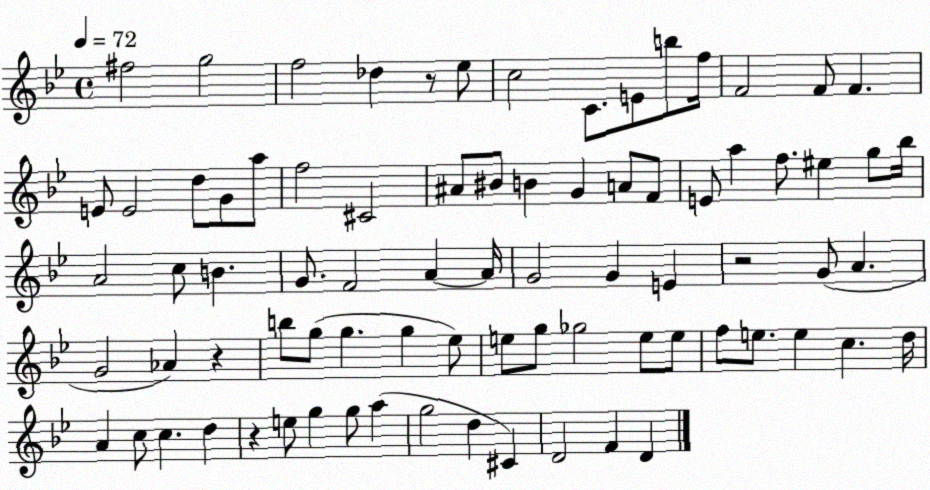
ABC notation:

X:1
T:
M:C
L:1/8
Q:1/4=72
K:Bb
^f4 g4 | f4 _d2 z e | c4 C3/2 =E =b f/2 | F4 F F3 |
=E =E4 d G a | f4 ^C4 | ^A ^B =B2 G2 =A F | =E a2 f3/2 ^e2 g b/2 |
A4 c =B3 | G3/2 F4 A2- A/2 | G4 G2 =E2 | z4 (G A3 |
G4 _A2) z2 | =b (g g3 g2 e) | =e g _g4 =e =e | f =e3/2 =e2 c3 d/2 |
A2 c c3 d2 | z2 =e g2 g (a2 | g4 d2 ^C2) | D4 F2 D2 |]